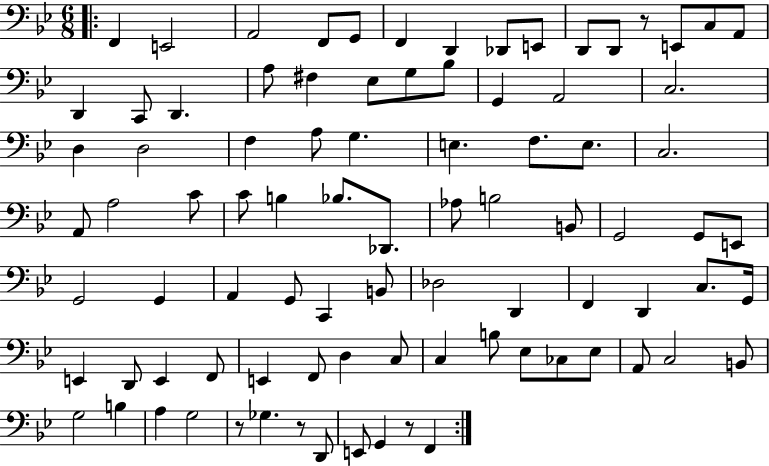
X:1
T:
M:6/8
L:1/8
K:Bb clef=bass
|: F,,2 =E,,4 | A,,4 F,, G,, | F,,2 D,,2 _D,, =E,, | D,, D,, z =E,, C, A,, |
D,,2 C,, D,,3 | A, ^F,2 E, G, B, | G,,2 A,,4 | C,6 |
D,2 D,4 | F,2 A, G,3 | =E,3 F,3/2 =E,3/2 | C,6 |
A,, A,4 C | C =B,2 _B,3/2 _D,,3/2 | _A, =B,4 =B,, | G,,4 G,, =E,, |
G,,4 G,,2 | A,,2 G,, C,,2 =B,, | _D,4 =D,,2 | F,,2 D,,2 C,3/2 G,,/2 |
=E,,2 D,, =E,,2 F,, | =E,,2 F,, D,2 C, | C,2 =B, E, _C, E, | A,, C,4 =B,, |
G,4 =B,2 | A,2 G,4 | z _G,3 z D,, | =E,, G,,2 z F,,2 :|